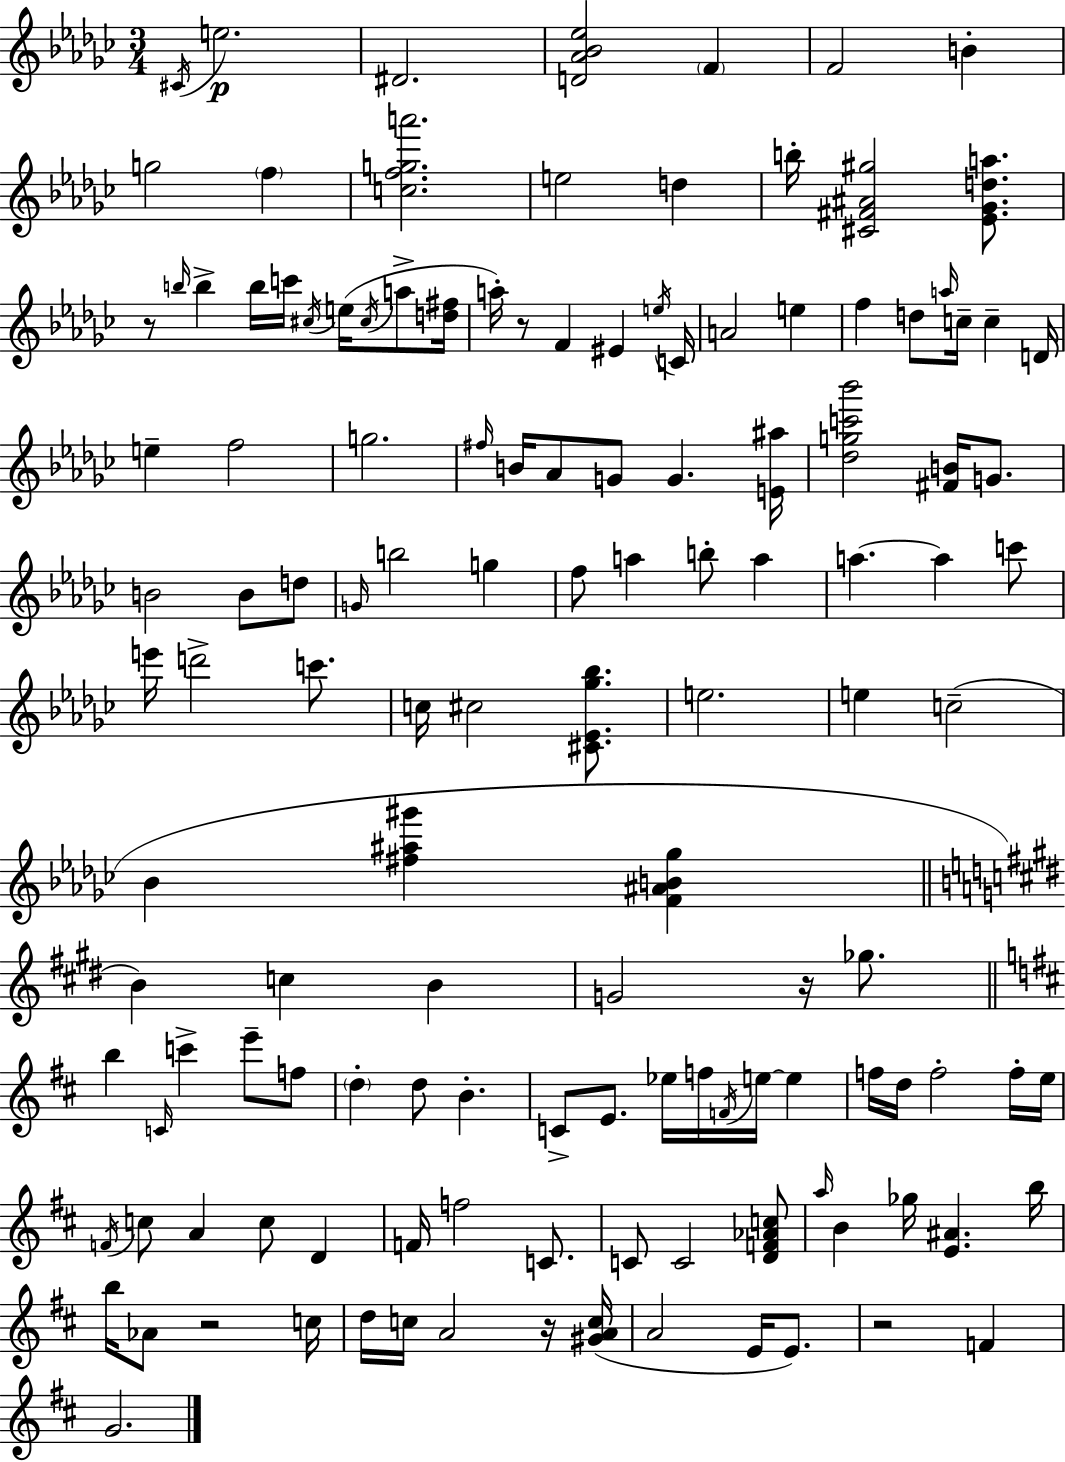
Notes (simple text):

{C#4/s} E5/h. D#4/h. [D4,Ab4,Bb4,Eb5]/h F4/q F4/h B4/q G5/h F5/q [C5,F5,G5,A6]/h. E5/h D5/q B5/s [C#4,F#4,A#4,G#5]/h [Eb4,Gb4,D5,A5]/e. R/e {B5/s} B5/q B5/s C6/s {C#5/s} E5/s {C#5/s} A5/e [D5,F#5]/s A5/s R/e F4/q E#4/q {E5/s} C4/s A4/h E5/q F5/q D5/e {A5/s} C5/s C5/q D4/s E5/q F5/h G5/h. {F#5/s} B4/s Ab4/e G4/e G4/q. [E4,A#5]/s [Db5,G5,C6,Bb6]/h [F#4,B4]/s G4/e. B4/h B4/e D5/e {G4/s} B5/h G5/q F5/e A5/q B5/e A5/q A5/q. A5/q C6/e E6/s D6/h C6/e. C5/s C#5/h [C#4,Eb4,Gb5,Bb5]/e. E5/h. E5/q C5/h Bb4/q [F#5,A#5,G#6]/q [F4,A#4,B4,Gb5]/q B4/q C5/q B4/q G4/h R/s Gb5/e. B5/q {C4/s} C6/q E6/e F5/e D5/q D5/e B4/q. C4/e E4/e. Eb5/s F5/s {F4/s} E5/s E5/q F5/s D5/s F5/h F5/s E5/s {F4/s} C5/e A4/q C5/e D4/q F4/s F5/h C4/e. C4/e C4/h [D4,F4,Ab4,C5]/e {A5/s} B4/q Gb5/s [E4,A#4]/q. B5/s B5/s Ab4/e R/h C5/s D5/s C5/s A4/h R/s [G#4,A4,C5]/s A4/h E4/s E4/e. R/h F4/q G4/h.